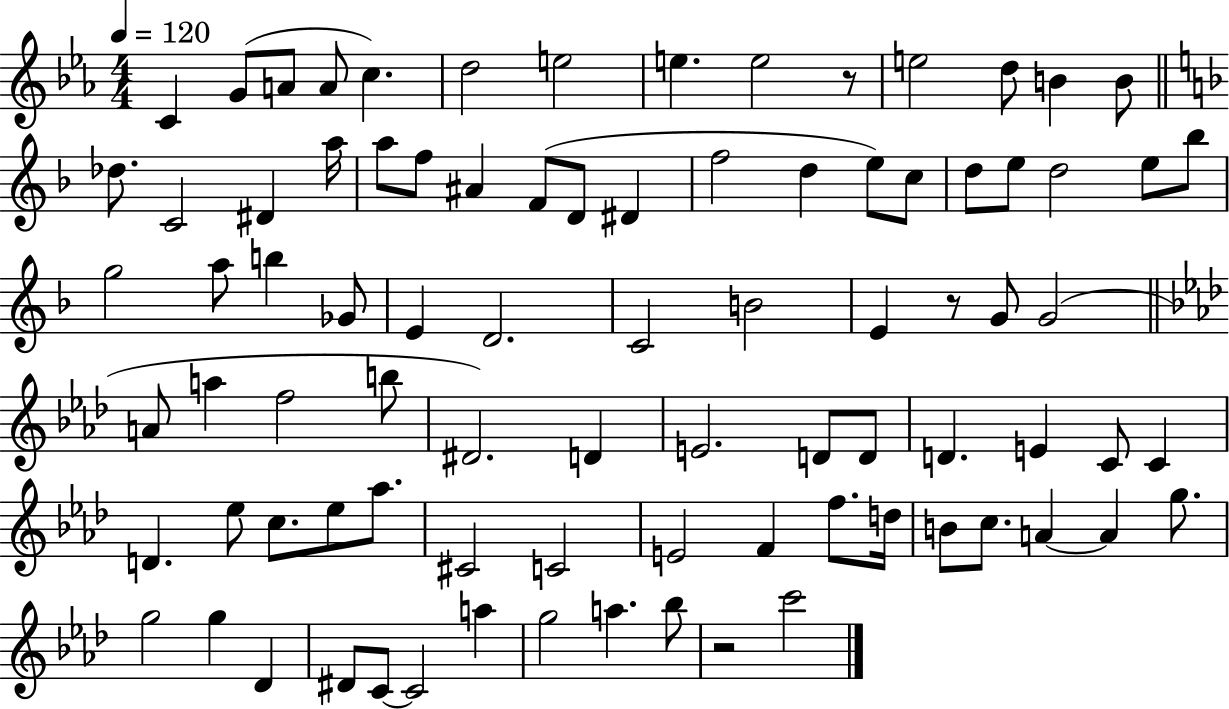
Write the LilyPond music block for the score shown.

{
  \clef treble
  \numericTimeSignature
  \time 4/4
  \key ees \major
  \tempo 4 = 120
  c'4 g'8( a'8 a'8 c''4.) | d''2 e''2 | e''4. e''2 r8 | e''2 d''8 b'4 b'8 | \break \bar "||" \break \key f \major des''8. c'2 dis'4 a''16 | a''8 f''8 ais'4 f'8( d'8 dis'4 | f''2 d''4 e''8) c''8 | d''8 e''8 d''2 e''8 bes''8 | \break g''2 a''8 b''4 ges'8 | e'4 d'2. | c'2 b'2 | e'4 r8 g'8 g'2( | \break \bar "||" \break \key f \minor a'8 a''4 f''2 b''8 | dis'2.) d'4 | e'2. d'8 d'8 | d'4. e'4 c'8 c'4 | \break d'4. ees''8 c''8. ees''8 aes''8. | cis'2 c'2 | e'2 f'4 f''8. d''16 | b'8 c''8. a'4~ a'4 g''8. | \break g''2 g''4 des'4 | dis'8 c'8~ c'2 a''4 | g''2 a''4. bes''8 | r2 c'''2 | \break \bar "|."
}